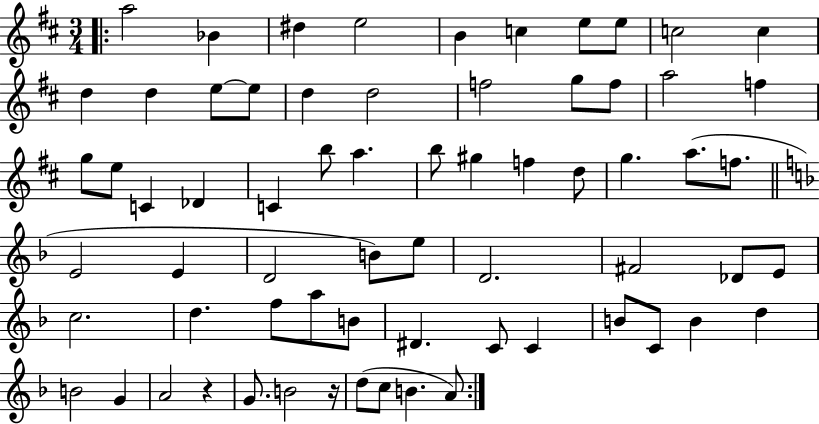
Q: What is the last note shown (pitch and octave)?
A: A4